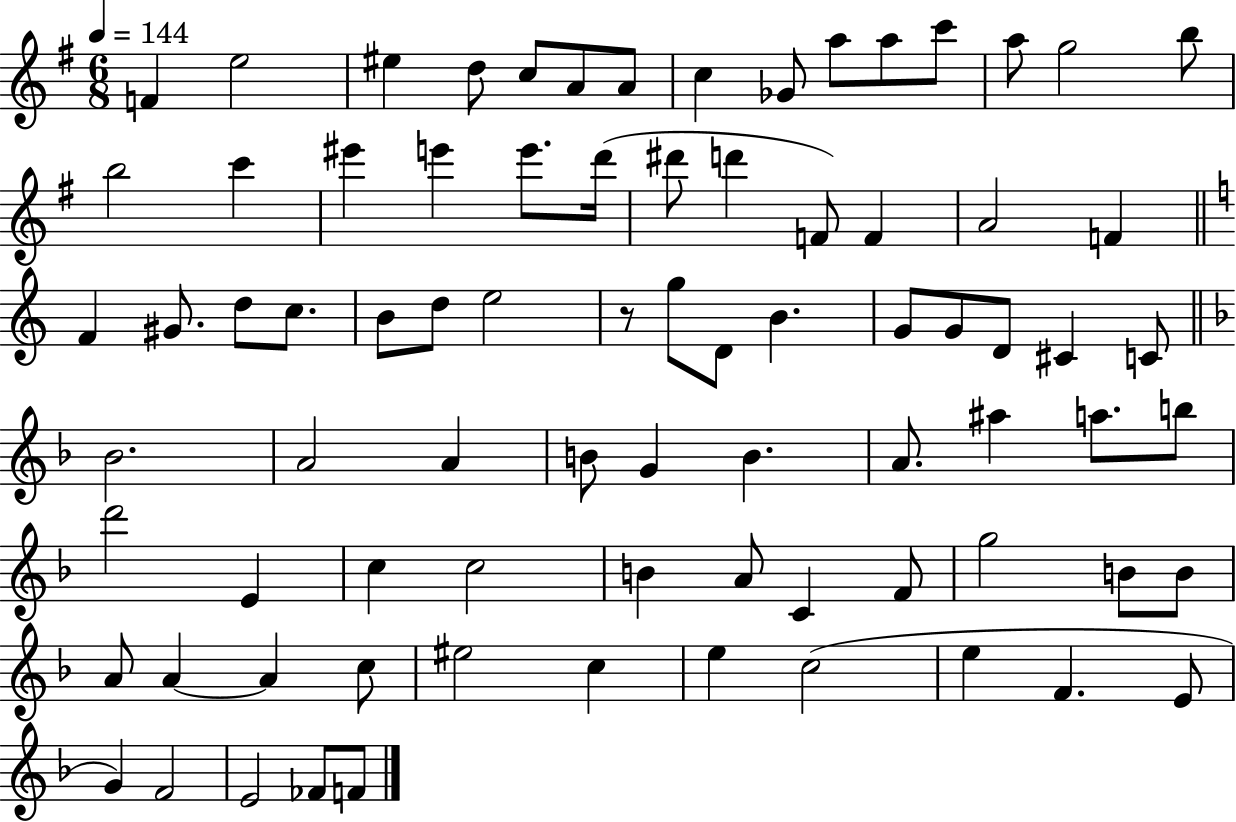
F4/q E5/h E#5/q D5/e C5/e A4/e A4/e C5/q Gb4/e A5/e A5/e C6/e A5/e G5/h B5/e B5/h C6/q E#6/q E6/q E6/e. D6/s D#6/e D6/q F4/e F4/q A4/h F4/q F4/q G#4/e. D5/e C5/e. B4/e D5/e E5/h R/e G5/e D4/e B4/q. G4/e G4/e D4/e C#4/q C4/e Bb4/h. A4/h A4/q B4/e G4/q B4/q. A4/e. A#5/q A5/e. B5/e D6/h E4/q C5/q C5/h B4/q A4/e C4/q F4/e G5/h B4/e B4/e A4/e A4/q A4/q C5/e E#5/h C5/q E5/q C5/h E5/q F4/q. E4/e G4/q F4/h E4/h Fb4/e F4/e